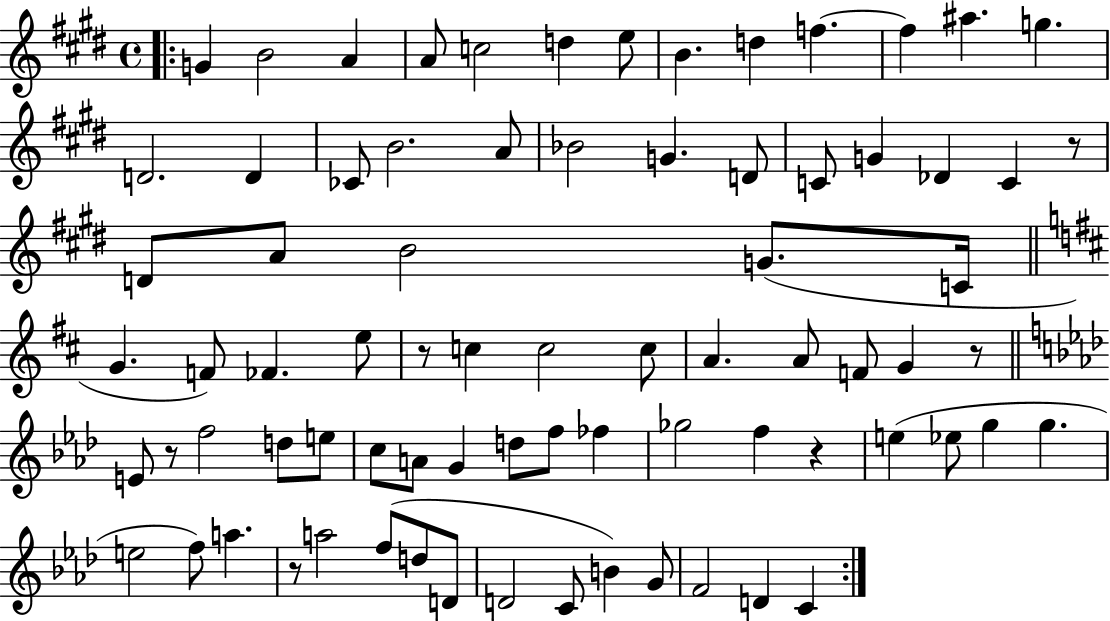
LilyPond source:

{
  \clef treble
  \time 4/4
  \defaultTimeSignature
  \key e \major
  \repeat volta 2 { \bar ".|:" g'4 b'2 a'4 | a'8 c''2 d''4 e''8 | b'4. d''4 f''4.~ | f''4 ais''4. g''4. | \break d'2. d'4 | ces'8 b'2. a'8 | bes'2 g'4. d'8 | c'8 g'4 des'4 c'4 r8 | \break d'8 a'8 b'2 g'8.( c'16 | \bar "||" \break \key d \major g'4. f'8) fes'4. e''8 | r8 c''4 c''2 c''8 | a'4. a'8 f'8 g'4 r8 | \bar "||" \break \key f \minor e'8 r8 f''2 d''8 e''8 | c''8 a'8 g'4 d''8 f''8 fes''4 | ges''2 f''4 r4 | e''4( ees''8 g''4 g''4. | \break e''2 f''8) a''4. | r8 a''2 f''8( d''8 d'8 | d'2 c'8 b'4) g'8 | f'2 d'4 c'4 | \break }
}